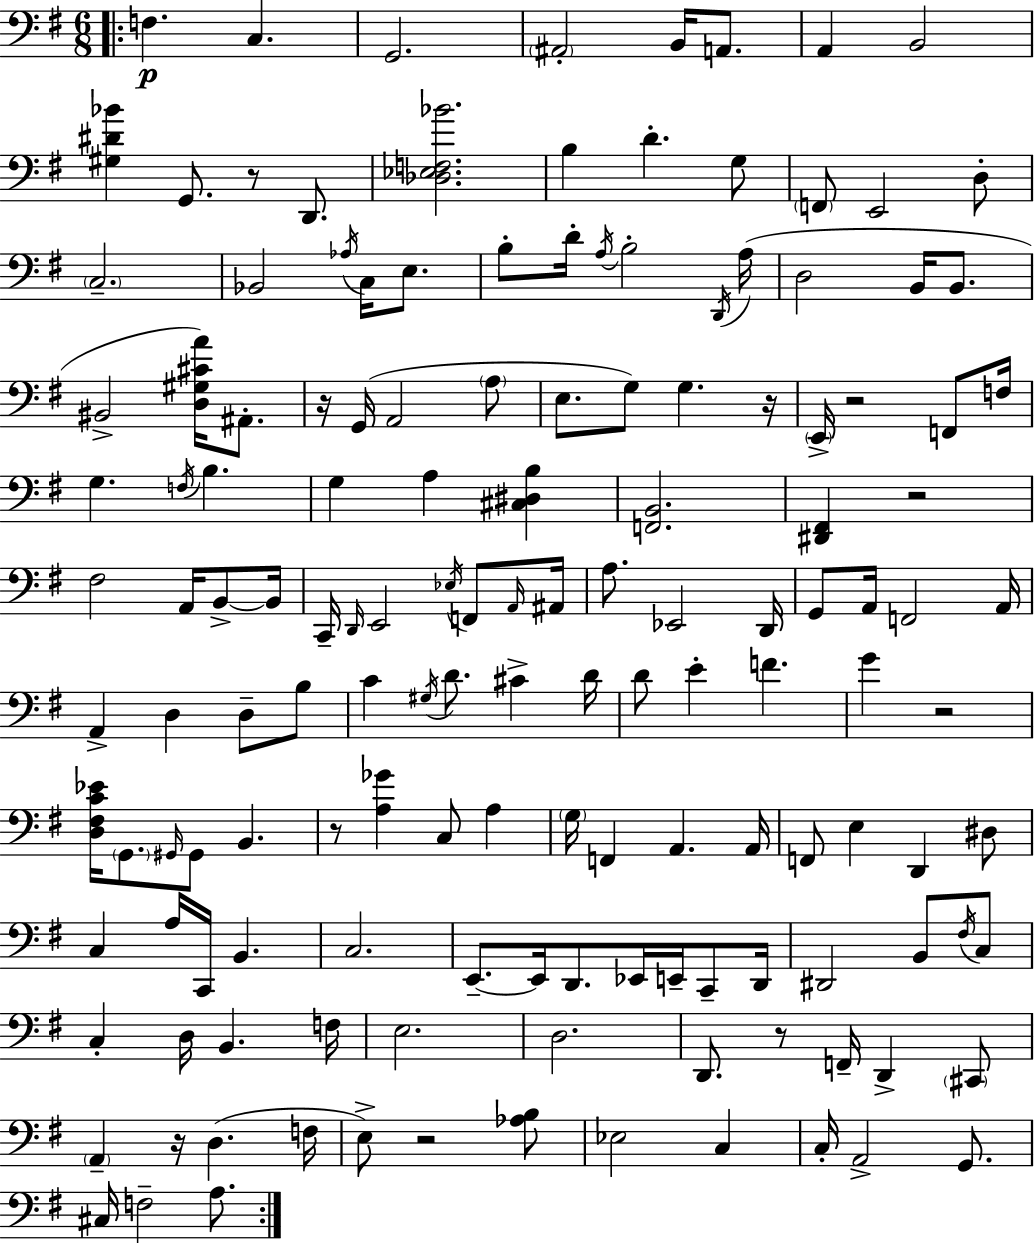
{
  \clef bass
  \numericTimeSignature
  \time 6/8
  \key e \minor
  \repeat volta 2 { \bar ".|:" f4.\p c4. | g,2. | \parenthesize ais,2-. b,16 a,8. | a,4 b,2 | \break <gis dis' bes'>4 g,8. r8 d,8. | <des ees f bes'>2. | b4 d'4.-. g8 | \parenthesize f,8 e,2 d8-. | \break \parenthesize c2.-- | bes,2 \acciaccatura { aes16 } c16 e8. | b8-. d'16-. \acciaccatura { a16 } b2-. \acciaccatura { d,16 } a16( | d2 b,16 b,8. | \break bis,2-> <d gis cis' a'>16) ais,8.-. | r16 g,16( a,2 \parenthesize a8 | e8. g8) g4. r16 | \parenthesize e,16-> r2 f,8 f16 | \break g4. \acciaccatura { f16 } b4. | g4 a4 <cis dis b>4 | <f, b,>2. | <dis, fis,>4 r2 | \break fis2 a,16 b,8->~ b,16 | c,16-- \grace { d,16 } e,2 \acciaccatura { ees16 } f,8 \grace { a,16 } ais,16 | a8. ees,2 d,16 | g,8 a,16 f,2 a,16 | \break a,4-> d4 d8-- b8 | c'4 \acciaccatura { gis16 } d'8. cis'4-> d'16 | d'8 e'4-. f'4. | g'4 r2 | \break <d fis c' ees'>16 \parenthesize g,8. \grace { gis,16 } gis,8 b,4. | r8 <a ges'>4 c8 a4 | \parenthesize g16 f,4 a,4. a,16 | f,8 e4 d,4 dis8 | \break c4 a16 c,16 b,4. | c2. | e,8.--~ e,16 d,8. ees,16 e,16-- c,8-- d,16 | dis,2 b,8 \acciaccatura { fis16 } c8 | \break c4-. d16 b,4. f16 | e2. | d2. | d,8. r8 f,16-- d,4-> \parenthesize cis,8 | \break \parenthesize a,4-- r16 d4.( f16 | e8->) r2 <aes b>8 | ees2 c4 | c16-. a,2-> g,8. | \break cis16 f2-- a8. | }
}